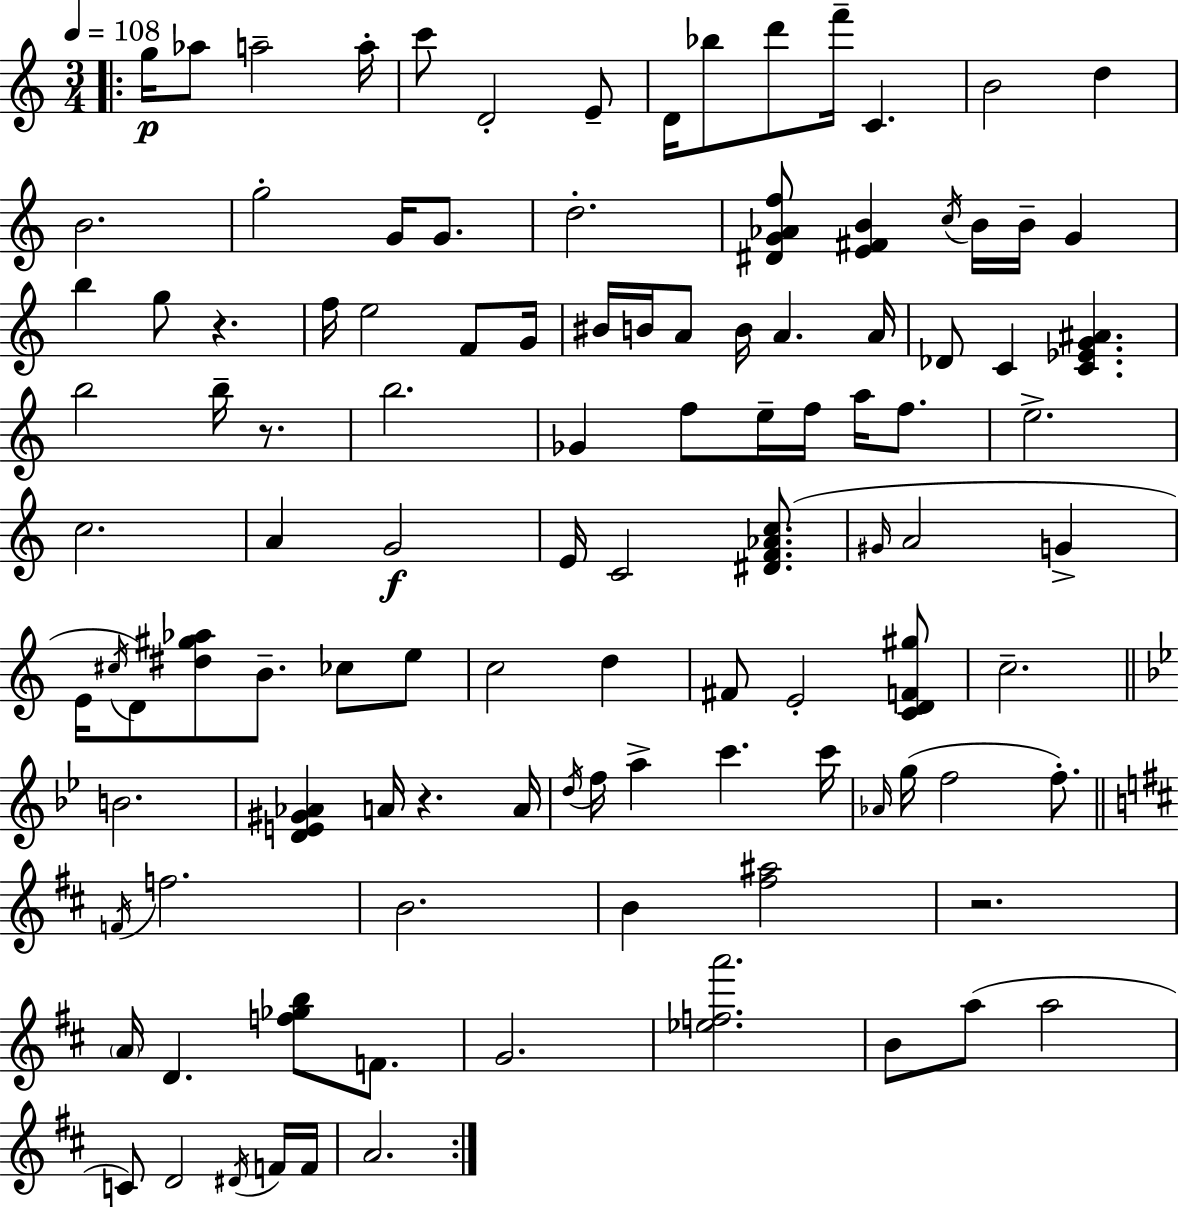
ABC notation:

X:1
T:
M:3/4
L:1/8
Q:1/4=108
K:Am
|: !p!g/2 _a !tenuto!=a4 .=a/2 | c' .D4 !tenuto!E | D/2 _b d' !tenuto!f'/2 C3 | B4 d2 |
B6 | .g4 G/2 G3/2 | .d6 | [^DG_Af] [E^FB]2 {/c/2} B/2 !tenuto!B/2 G2 |
b2 g z3 | f/2 e4 F G/2 | ^B/2 =B/2 A =B/2 A3 A/2 | _D C2 [C_EG^A]3 |
b4 !tenuto!b/2 z3/2 | b6 | _G2 f !tenuto!e/2 f/2 a/2 f3/2 | !accent!e6 |
c6 | A2 !f!G4 | E/2 C4 ([^DF_Ac]3/2 | {^G/2} A4 !accent!=G2 |
E/2 {/^c/2} D) [^d^g_a] !tenuto!B3/2 _c e | c4 d2 | ^F .E4 [CD=F^g] | !tenuto!c6 ||
K:Gm
=B6 | [D=E^G_A]2 =A/2 z3 =A/2 | {/d/2} f/2 !accent!a2 c'3 c'/2 | {_A/2} (g/2 f4 .f3/2) ||
K:D
{/=F/2} =f6 | B6 | B2 [f^a]4 | z6 |
A/2 D3 [=f_gb] =F3/2 | G6 | [_e=fa']6 | B (a a4 |
=C) D4 {/^D/2} =F/2 =F/2 | A6 :|